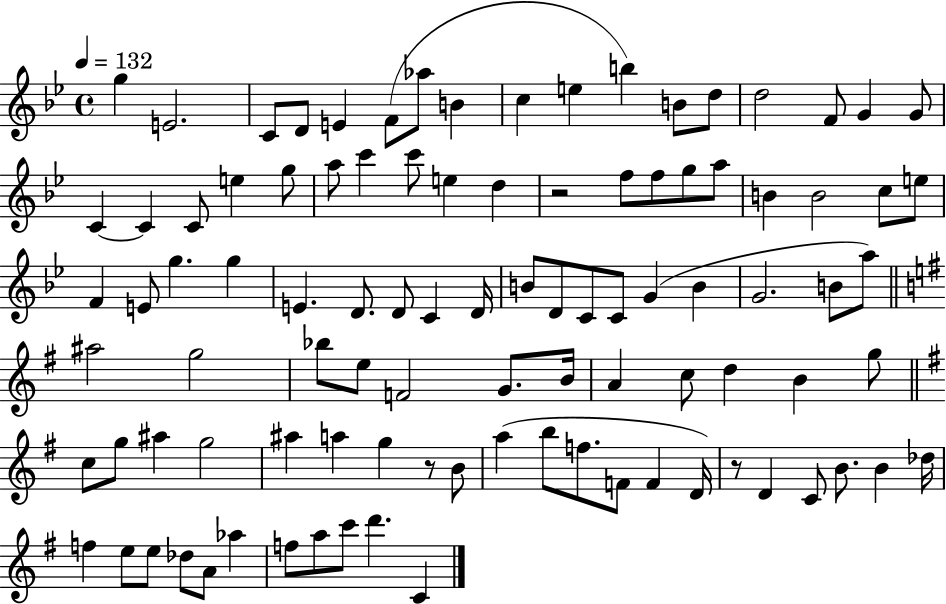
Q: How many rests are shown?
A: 3